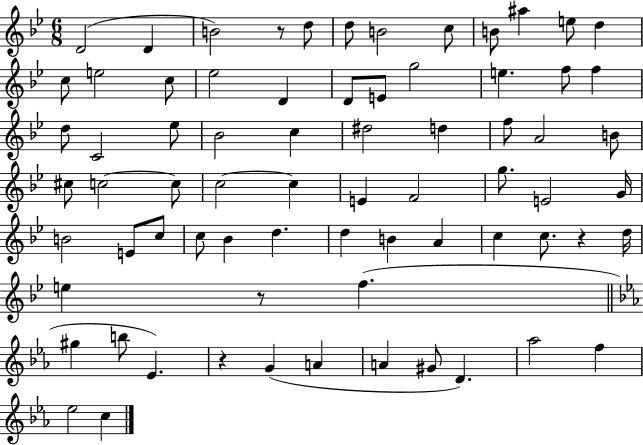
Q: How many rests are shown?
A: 4